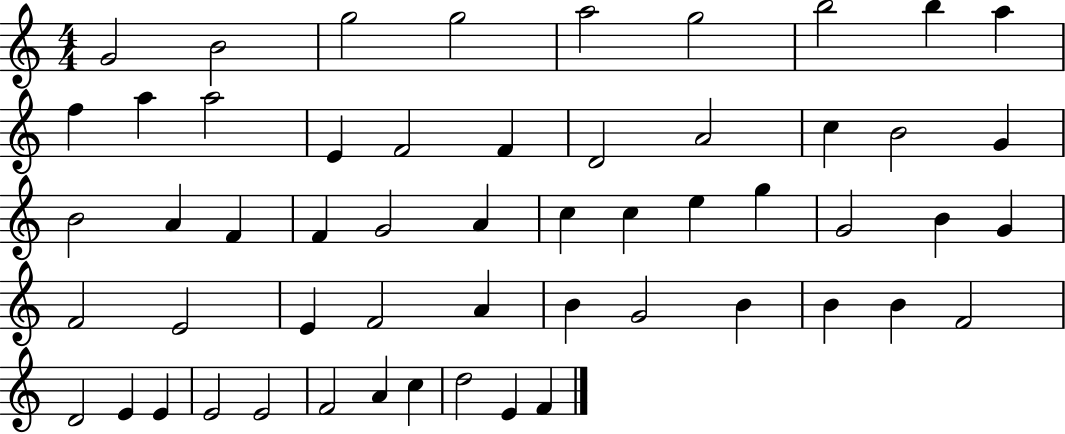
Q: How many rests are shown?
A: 0